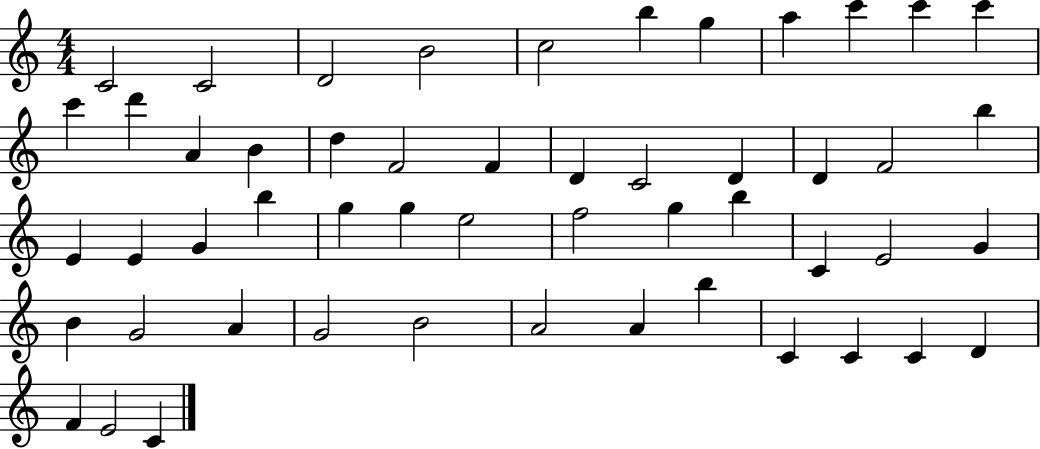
{
  \clef treble
  \numericTimeSignature
  \time 4/4
  \key c \major
  c'2 c'2 | d'2 b'2 | c''2 b''4 g''4 | a''4 c'''4 c'''4 c'''4 | \break c'''4 d'''4 a'4 b'4 | d''4 f'2 f'4 | d'4 c'2 d'4 | d'4 f'2 b''4 | \break e'4 e'4 g'4 b''4 | g''4 g''4 e''2 | f''2 g''4 b''4 | c'4 e'2 g'4 | \break b'4 g'2 a'4 | g'2 b'2 | a'2 a'4 b''4 | c'4 c'4 c'4 d'4 | \break f'4 e'2 c'4 | \bar "|."
}